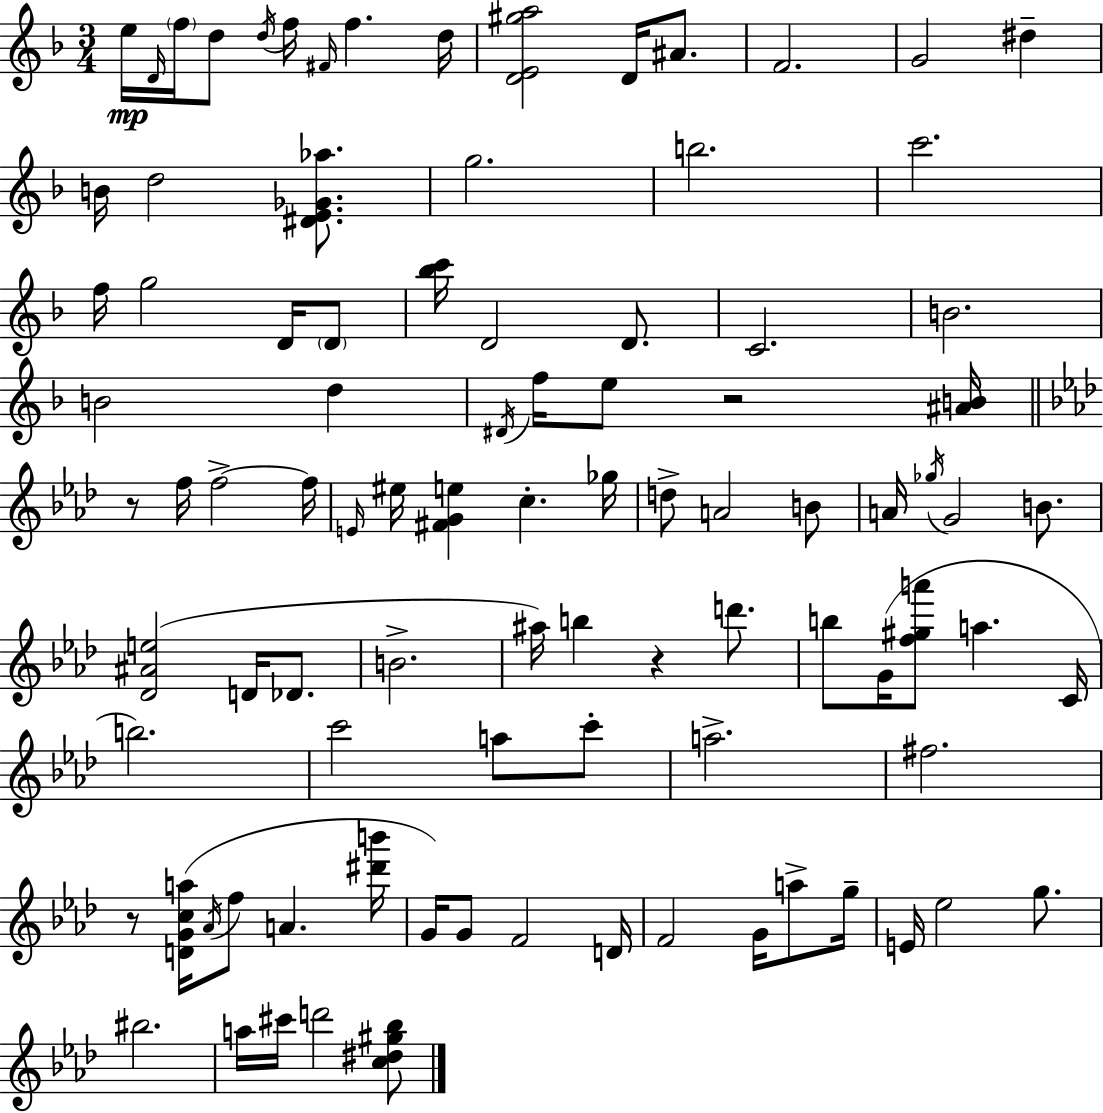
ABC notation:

X:1
T:
M:3/4
L:1/8
K:F
!mp!e/2 {D/2} f/2 d {/d/2} f/2 {^F/2} =f3 d/2 | [DE^ga]4 D/2 ^A3/2 | F6 | G4 !tenuto!^d2 |
=B/2 d4 [^DE_G_a]3/2 | g6 | =b6 | c'6 |
f/2 g4 D/2 D | [bc']/2 D4 D3/2 | C6 | =B6 |
=B4 d2 | {/^D/2} f/2 e z4 [^A=B]/2 ||
K:Fm
z f/2 !accent!f4- f/2 | {=E/2} ^e/2 [^FG=e]2 .c3 _g/2 | !accent!=d =A4 =B | =A/2 {/_g/2} =G4 =B3/2 |
([D^A=e]4 =D/2 _D3/2 | !accent!=B6 | ^a/2) =b2 z2 =d'3/2 | =b (G/2 [f^g=a'] =a3 C/2 |
=b6) | c'4 =a .c' | !accent!=a6 | ^f6 |
z ([=DGc=a]/2 {/_A/2} f =A3 [^d'=b']/2 | G/2) G F4 =D/2 | F4 G/2 !accent!=a !tenuto!g/2 | =E/2 _e4 g3/2 |
^b6 | =a/2 ^c'/2 =d'4 [=c^d^gb] |]